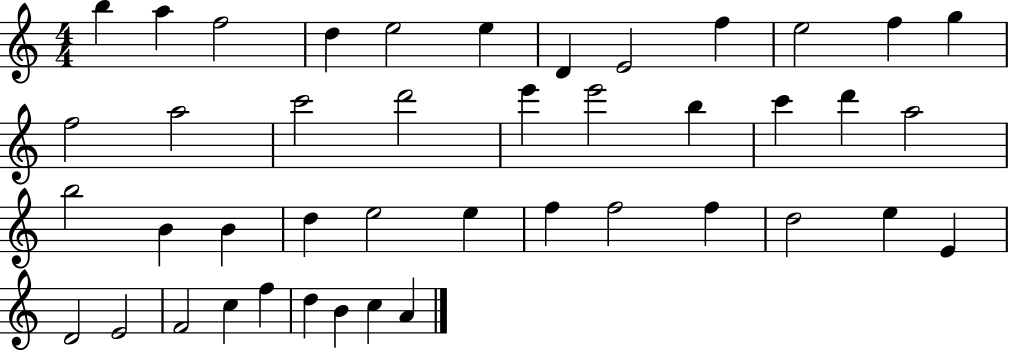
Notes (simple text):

B5/q A5/q F5/h D5/q E5/h E5/q D4/q E4/h F5/q E5/h F5/q G5/q F5/h A5/h C6/h D6/h E6/q E6/h B5/q C6/q D6/q A5/h B5/h B4/q B4/q D5/q E5/h E5/q F5/q F5/h F5/q D5/h E5/q E4/q D4/h E4/h F4/h C5/q F5/q D5/q B4/q C5/q A4/q